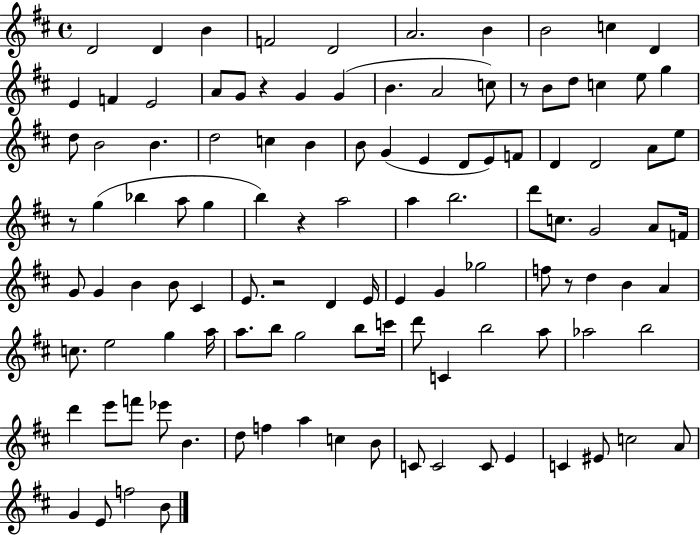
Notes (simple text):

D4/h D4/q B4/q F4/h D4/h A4/h. B4/q B4/h C5/q D4/q E4/q F4/q E4/h A4/e G4/e R/q G4/q G4/q B4/q. A4/h C5/e R/e B4/e D5/e C5/q E5/e G5/q D5/e B4/h B4/q. D5/h C5/q B4/q B4/e G4/q E4/q D4/e E4/e F4/e D4/q D4/h A4/e E5/e R/e G5/q Bb5/q A5/e G5/q B5/q R/q A5/h A5/q B5/h. D6/e C5/e. G4/h A4/e F4/s G4/e G4/q B4/q B4/e C#4/q E4/e. R/h D4/q E4/s E4/q G4/q Gb5/h F5/e R/e D5/q B4/q A4/q C5/e. E5/h G5/q A5/s A5/e. B5/e G5/h B5/e C6/s D6/e C4/q B5/h A5/e Ab5/h B5/h D6/q E6/e F6/e Eb6/e B4/q. D5/e F5/q A5/q C5/q B4/e C4/e C4/h C4/e E4/q C4/q E#4/e C5/h A4/e G4/q E4/e F5/h B4/e